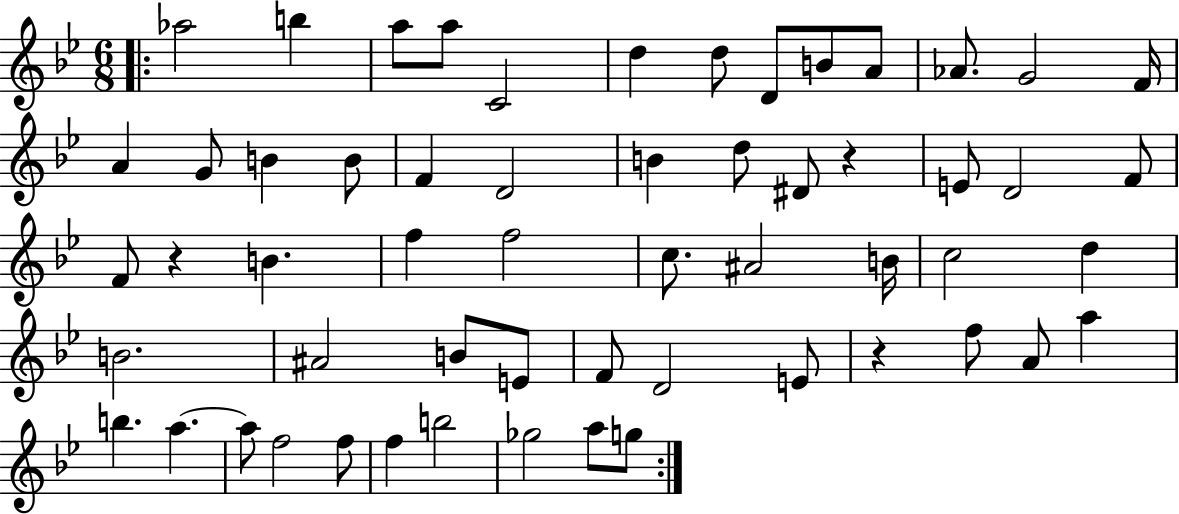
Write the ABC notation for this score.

X:1
T:
M:6/8
L:1/8
K:Bb
|: _a4 =b2 | a a C4 | d2 d D =B A | _A3/2 G4 F/2 |
A2 G =B2 =B | F2 D4 | =B2 d ^D z2 | =E D4 F |
F z2 =B3 | f2 f4 | c3/2 ^A4 =B/2 | c4 d2 |
=B6 | ^A4 =B =E | F D4 =E | z2 f A a2 |
=b3 a3- | a f4 f | f2 =b4 | _g4 a =g :|